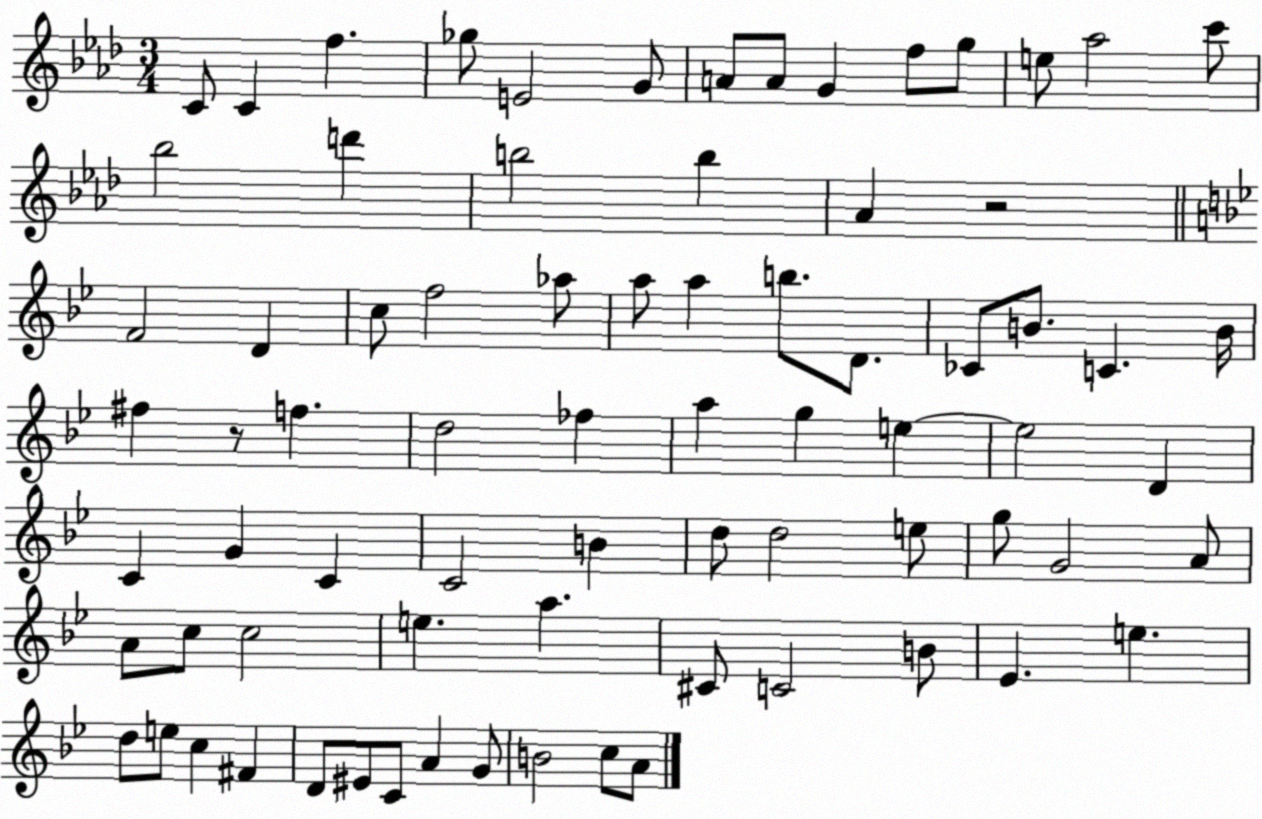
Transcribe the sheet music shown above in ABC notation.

X:1
T:
M:3/4
L:1/8
K:Ab
C C2 f3 | _g =E4 =G | =A =A G2 f g | =e a4 c' |
b4 =d'2 | =b4 =b2 | A2 z4 ||
K:Gm
F4 D2 | c f4 _a | a a2 =b3/2 D3/2 | _C =B3/2 =C3 =B/2 |
^f2 z =f3 | d4 _f2 | a2 g2 =e2- | =e4 D2 |
C2 G2 C2 | C4 =B2 | d d4 =e | g G4 A |
A c c4 | =e3 a3 | ^C =C4 =B | E3 =e3 |
d =e c2 ^F2 | D ^E C A2 G | =B4 c A |]